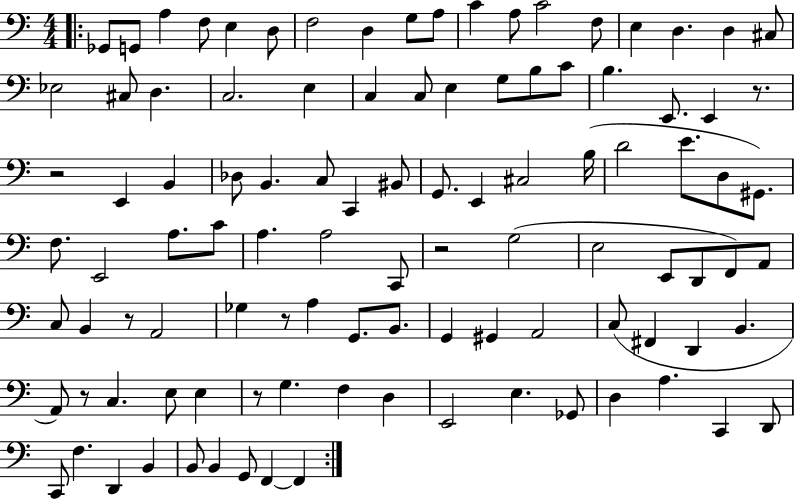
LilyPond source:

{
  \clef bass
  \numericTimeSignature
  \time 4/4
  \key c \major
  \repeat volta 2 { \bar ".|:" ges,8 g,8 a4 f8 e4 d8 | f2 d4 g8 a8 | c'4 a8 c'2 f8 | e4 d4. d4 cis8 | \break ees2 cis8 d4. | c2. e4 | c4 c8 e4 g8 b8 c'8 | b4. e,8. e,4 r8. | \break r2 e,4 b,4 | des8 b,4. c8 c,4 bis,8 | g,8. e,4 cis2 b16( | d'2 e'8. d8 gis,8.) | \break f8. e,2 a8. c'8 | a4. a2 c,8 | r2 g2( | e2 e,8 d,8 f,8) a,8 | \break c8 b,4 r8 a,2 | ges4 r8 a4 g,8. b,8. | g,4 gis,4 a,2 | c8( fis,4 d,4 b,4. | \break a,8) r8 c4. e8 e4 | r8 g4. f4 d4 | e,2 e4. ges,8 | d4 a4. c,4 d,8 | \break c,8 f4. d,4 b,4 | b,8 b,4 g,8 f,4~ f,4 | }
}